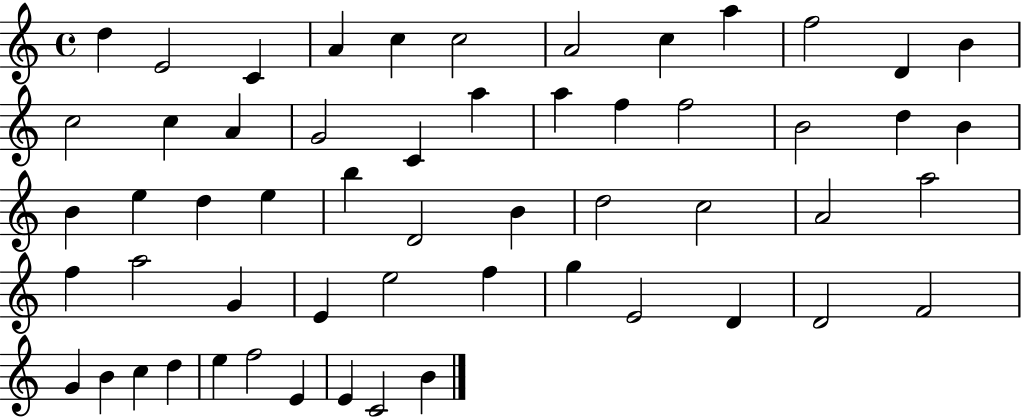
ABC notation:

X:1
T:
M:C
L:1/8
K:C
d2 E4 C2 | A2 c2 c4 | A4 c2 a2 | f4 D2 B2 |
c4 c2 A2 | G4 C2 a2 | a2 f2 f4 | B4 d2 B2 |
B2 e2 d2 e2 | b2 D4 B2 | d4 c4 | A4 a4 |
f2 a4 G2 | E2 e4 f2 | g2 E4 D2 | D4 F4 |
G2 B2 c2 d2 | e2 f4 E2 | E2 C4 B2 |]